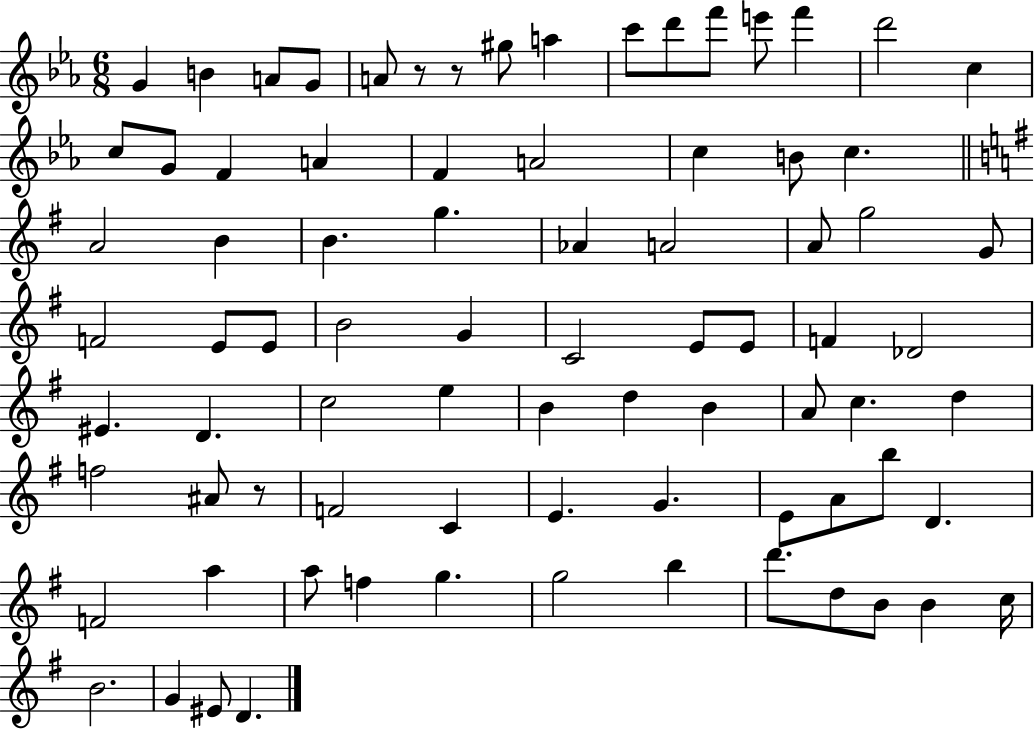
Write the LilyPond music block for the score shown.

{
  \clef treble
  \numericTimeSignature
  \time 6/8
  \key ees \major
  g'4 b'4 a'8 g'8 | a'8 r8 r8 gis''8 a''4 | c'''8 d'''8 f'''8 e'''8 f'''4 | d'''2 c''4 | \break c''8 g'8 f'4 a'4 | f'4 a'2 | c''4 b'8 c''4. | \bar "||" \break \key g \major a'2 b'4 | b'4. g''4. | aes'4 a'2 | a'8 g''2 g'8 | \break f'2 e'8 e'8 | b'2 g'4 | c'2 e'8 e'8 | f'4 des'2 | \break eis'4. d'4. | c''2 e''4 | b'4 d''4 b'4 | a'8 c''4. d''4 | \break f''2 ais'8 r8 | f'2 c'4 | e'4. g'4. | e'8 a'8 b''8 d'4. | \break f'2 a''4 | a''8 f''4 g''4. | g''2 b''4 | d'''8. d''8 b'8 b'4 c''16 | \break b'2. | g'4 eis'8 d'4. | \bar "|."
}